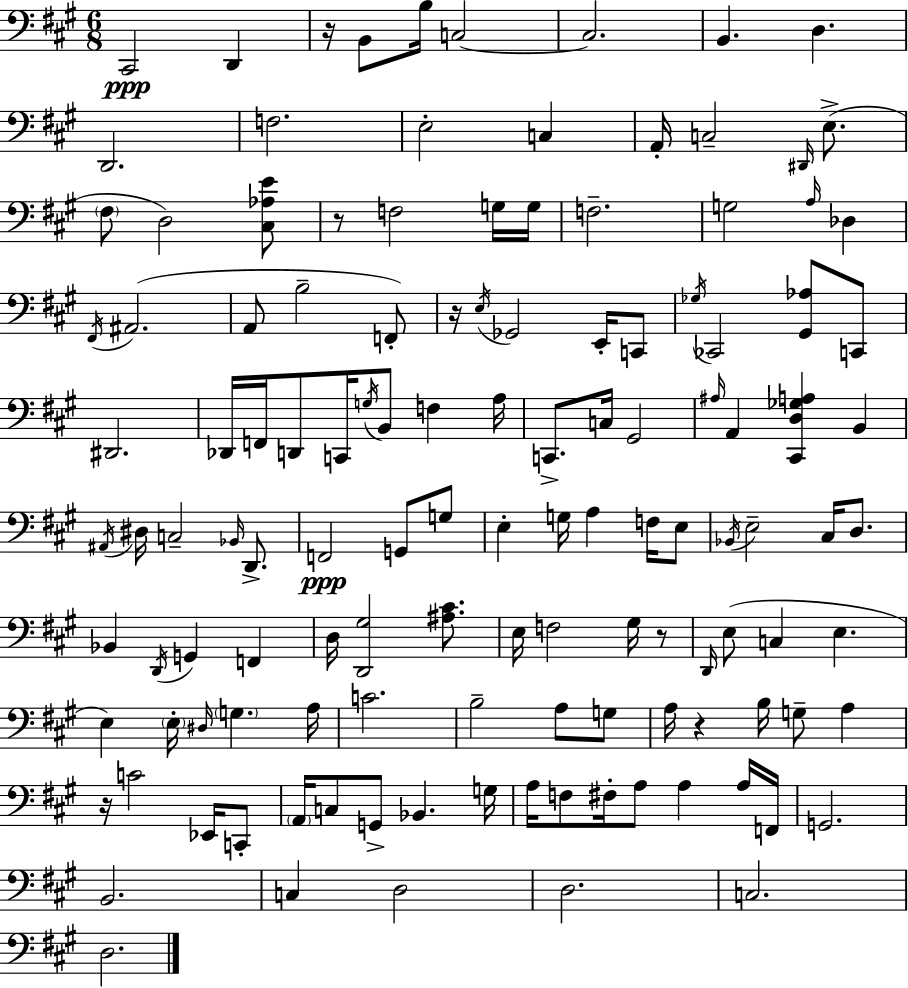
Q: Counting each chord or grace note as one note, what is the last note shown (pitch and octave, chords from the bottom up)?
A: D3